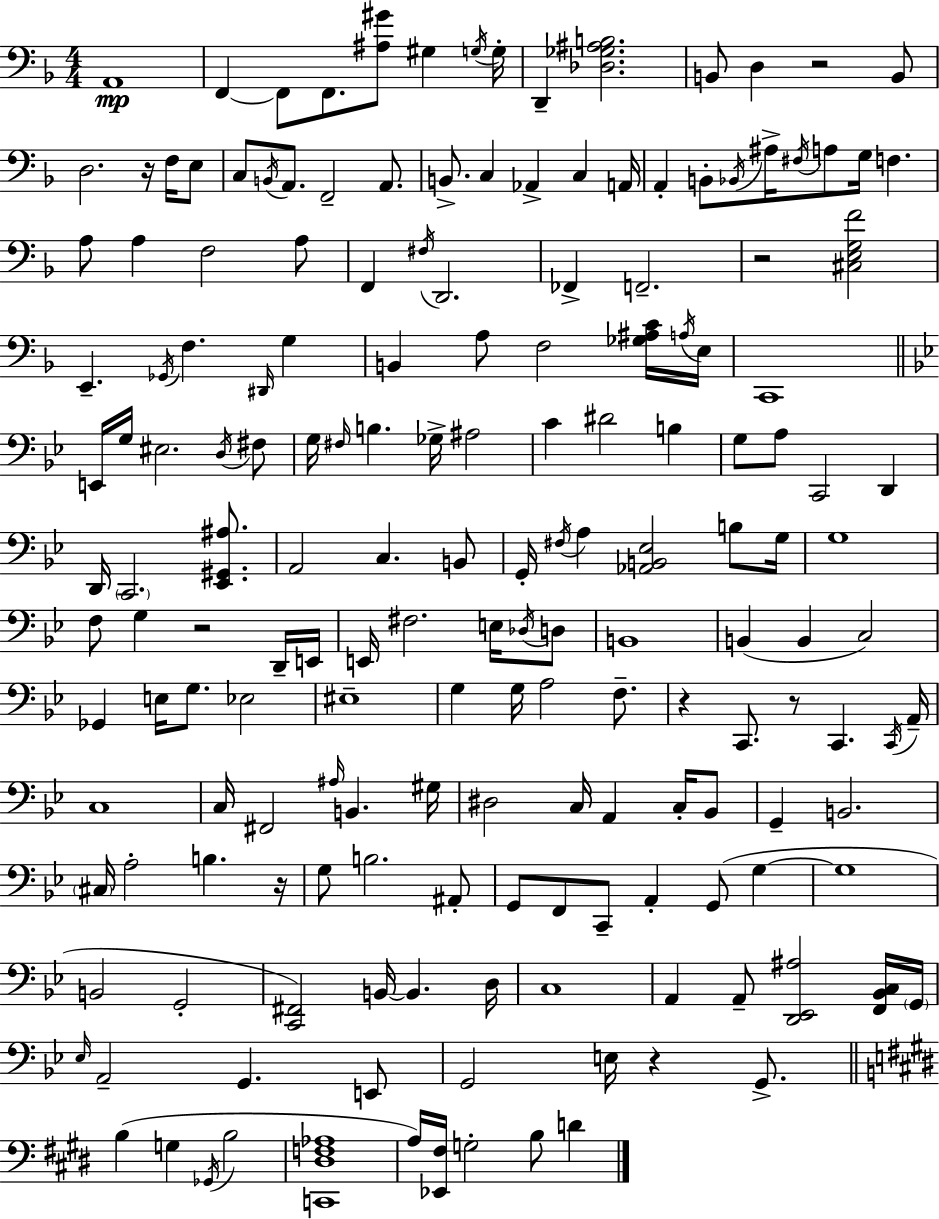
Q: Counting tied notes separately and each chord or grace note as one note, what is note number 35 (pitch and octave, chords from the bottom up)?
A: A3